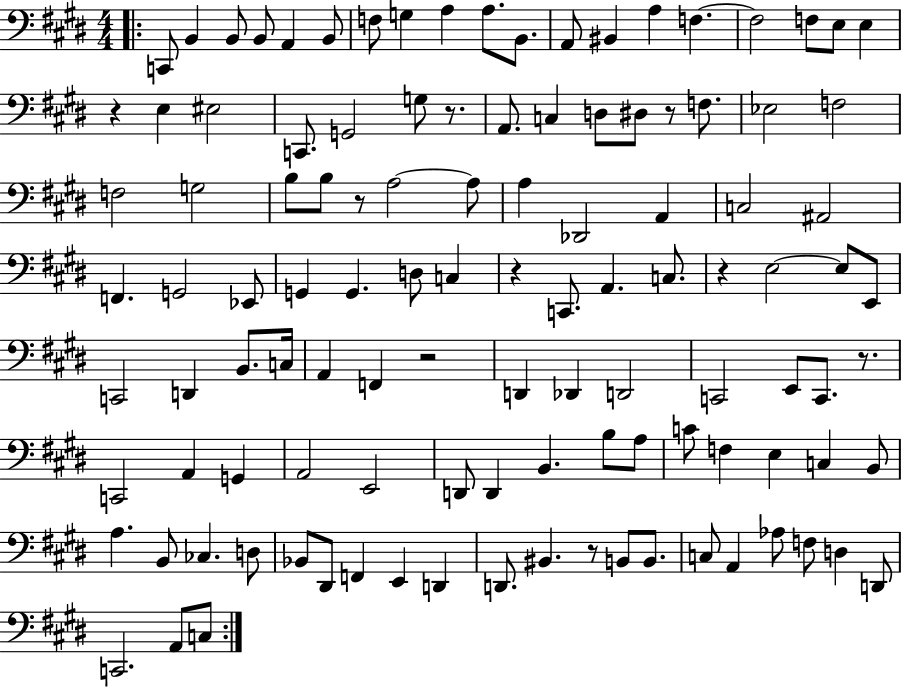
C2/e B2/q B2/e B2/e A2/q B2/e F3/e G3/q A3/q A3/e. B2/e. A2/e B#2/q A3/q F3/q. F3/h F3/e E3/e E3/q R/q E3/q E#3/h C2/e. G2/h G3/e R/e. A2/e. C3/q D3/e D#3/e R/e F3/e. Eb3/h F3/h F3/h G3/h B3/e B3/e R/e A3/h A3/e A3/q Db2/h A2/q C3/h A#2/h F2/q. G2/h Eb2/e G2/q G2/q. D3/e C3/q R/q C2/e. A2/q. C3/e. R/q E3/h E3/e E2/e C2/h D2/q B2/e. C3/s A2/q F2/q R/h D2/q Db2/q D2/h C2/h E2/e C2/e. R/e. C2/h A2/q G2/q A2/h E2/h D2/e D2/q B2/q. B3/e A3/e C4/e F3/q E3/q C3/q B2/e A3/q. B2/e Cb3/q. D3/e Bb2/e D#2/e F2/q E2/q D2/q D2/e. B#2/q. R/e B2/e B2/e. C3/e A2/q Ab3/e F3/e D3/q D2/e C2/h. A2/e C3/e